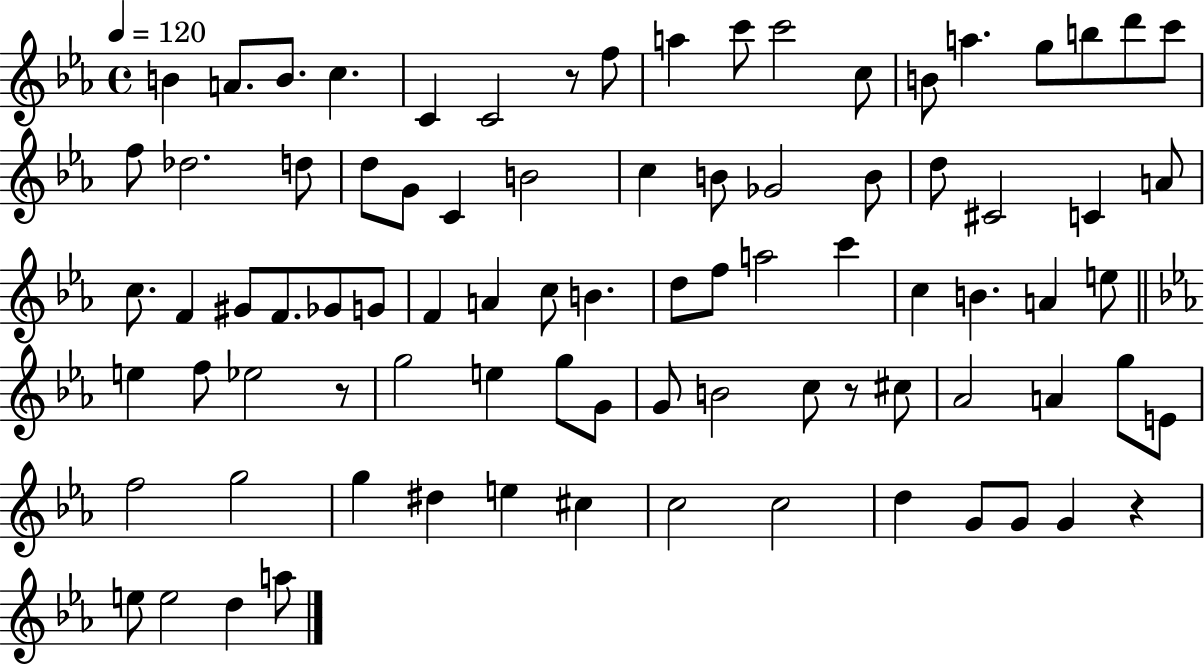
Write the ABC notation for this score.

X:1
T:
M:C
L:1/8
Q:1/4=120
K:Eb
=B2 =A3/2 =B3/2 c3 | C2 C4 z f | =a2 c' c'4 c | =B =a3 g =b d' c' |
f _d6 =d | d G C2 =B4 | c2 =B _G4 =B | d ^C4 =C2 =A |
c3/2 F2 ^G F3/2 _G =G | F2 =A2 c =B3 | d f =a4 c'2 | c2 =B3 =A2 =e ||
K:Eb
=e2 f _e4 z | g4 =e2 g G | G =B4 c z ^c | A4 =A2 g =E |
f4 g4 | g2 ^d2 =e2 ^c2 | c4 c4 | d2 G G G2 z2 |
=e =e4 d2 =a |]